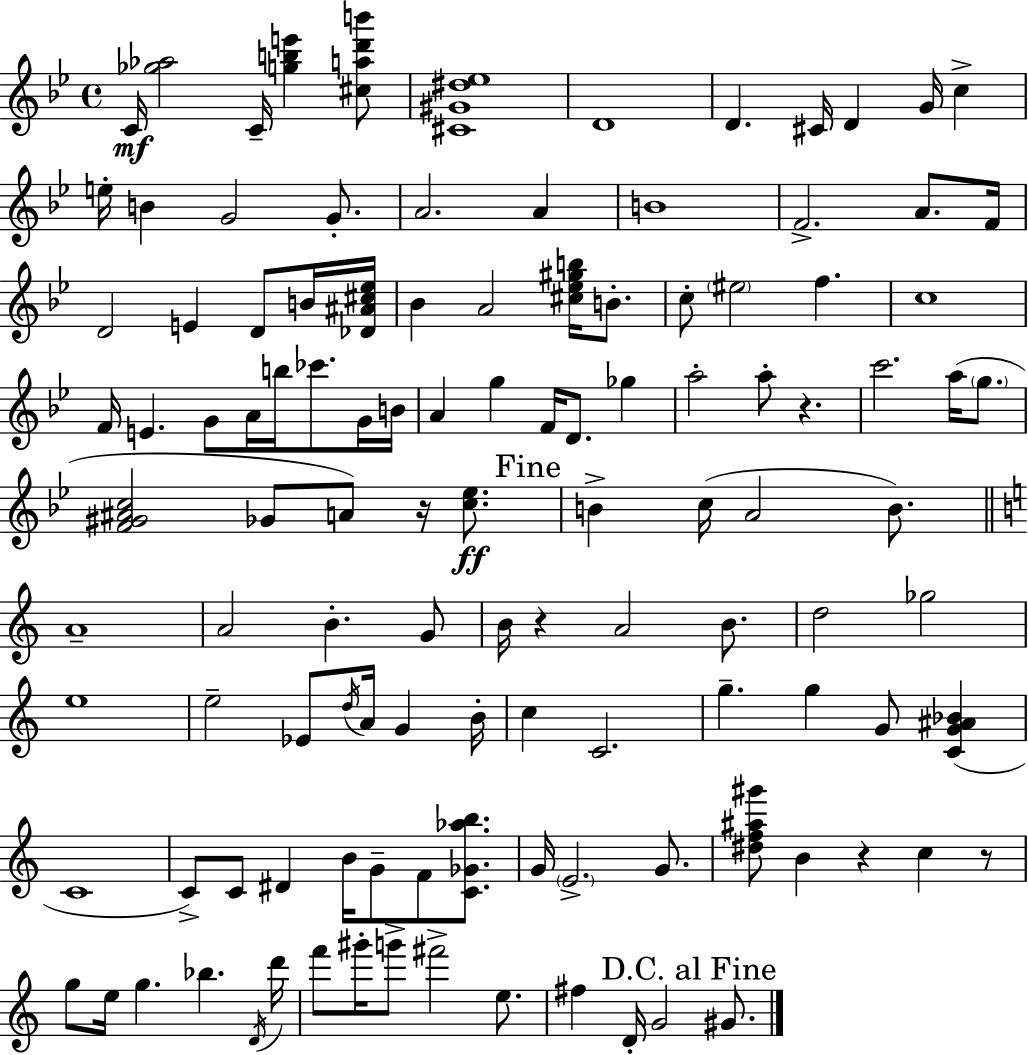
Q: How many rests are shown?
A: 5